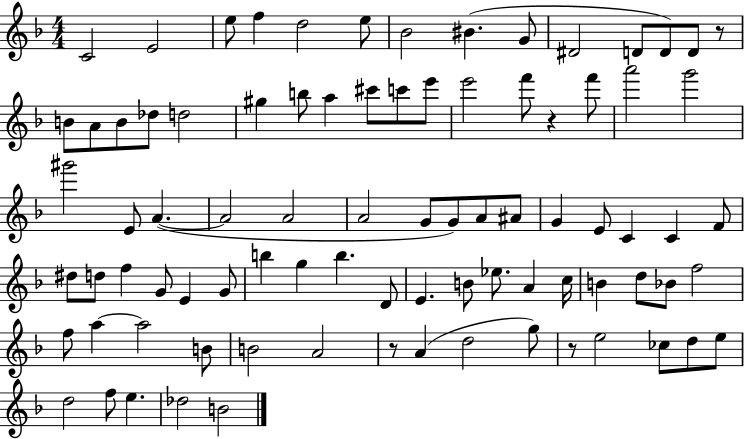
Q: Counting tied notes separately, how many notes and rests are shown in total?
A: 85